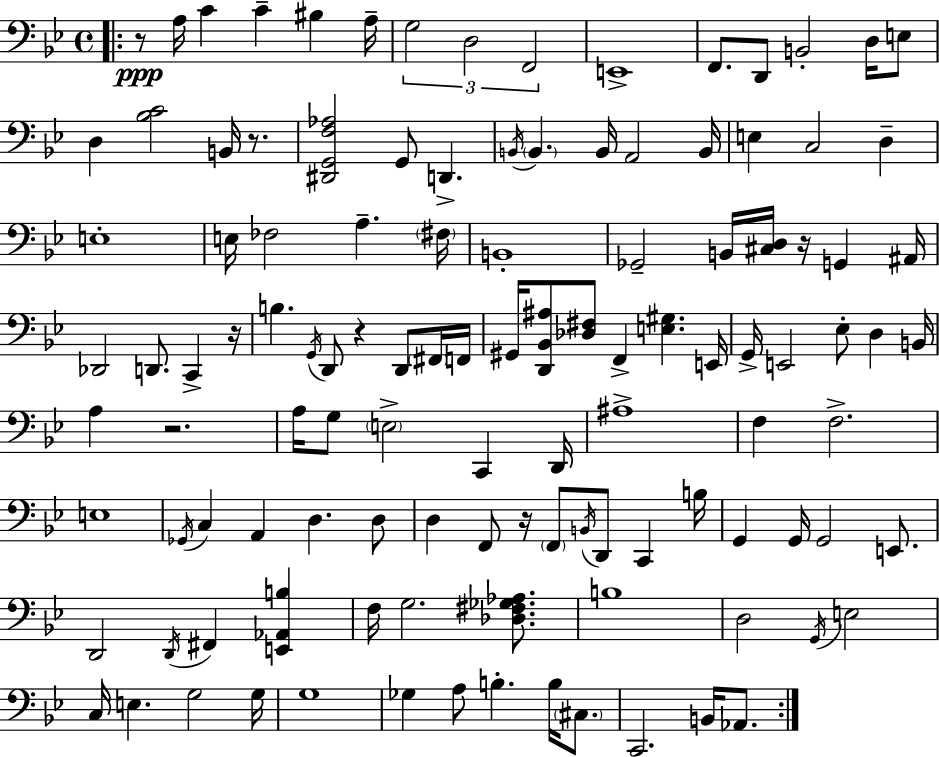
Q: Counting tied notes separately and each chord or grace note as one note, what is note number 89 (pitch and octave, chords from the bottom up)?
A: [E2,Ab2,B3]